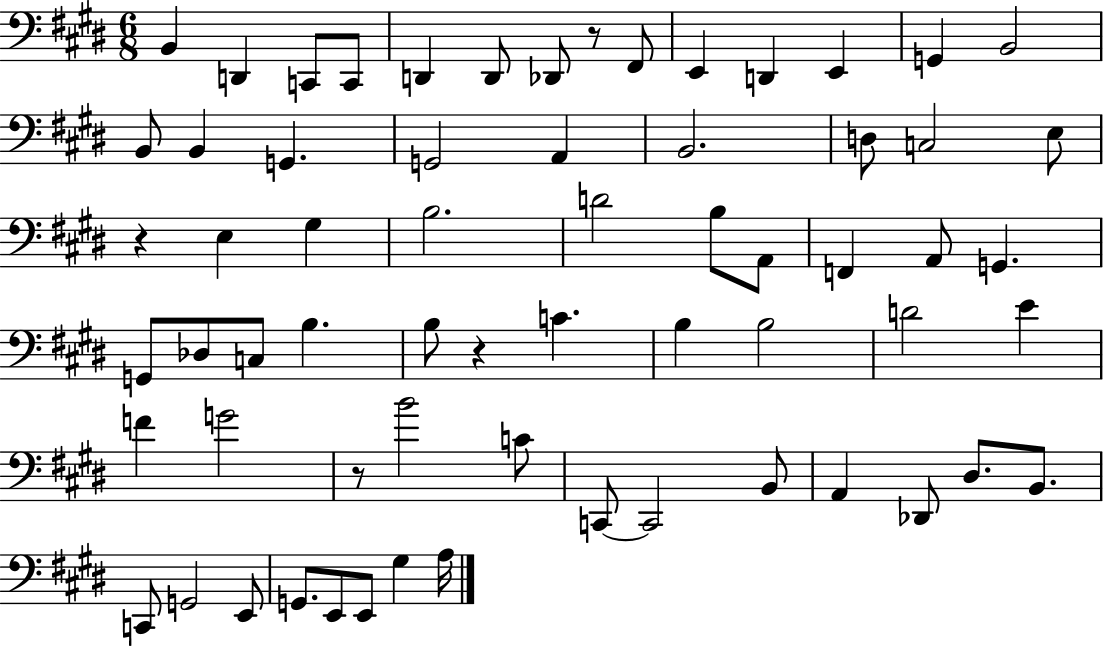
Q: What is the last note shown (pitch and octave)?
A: A3